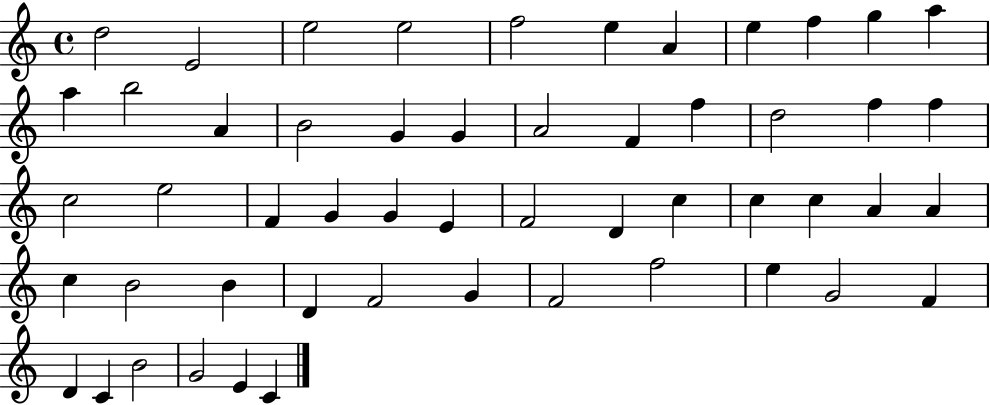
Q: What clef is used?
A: treble